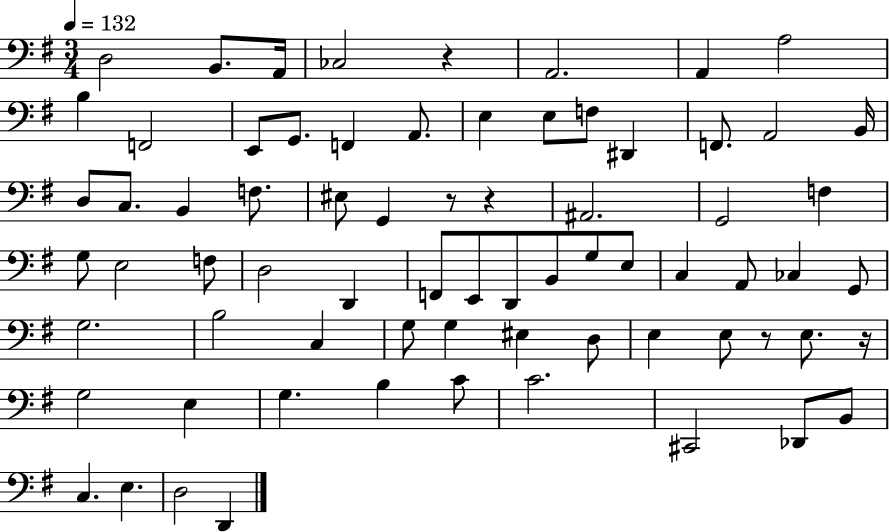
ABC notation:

X:1
T:
M:3/4
L:1/8
Q:1/4=132
K:G clef=bass
D,4 B,,3/2 A,,/2 | _C,4 z2 | A,,6 | A,,2 A,4 |
B,2 =F,,4 | E,, G,,3/2 =F,,2 A,,3/2 | E,2 E, =F, ^D,,2 | =F,,3/2 A,,4 B,,/2 |
D, C,3/2 B,,2 =F,3/2 | ^E, G,,2 z z2 | ^A,,6 | G,,4 =F,2 |
G, E,4 =F, | D,4 D,,2 | =F,, E,, D,, B,, G, E, | C,2 A,, _C,2 G,, |
G,6 | B,4 C,2 | G, G,2 ^E,2 D, | E,2 E, z E,3/2 z/2 |
G,4 E,2 | G,3 B,2 C | C6 | ^C,,4 _D,, B,, |
C,3 E,3 | D,4 D,,2 |]